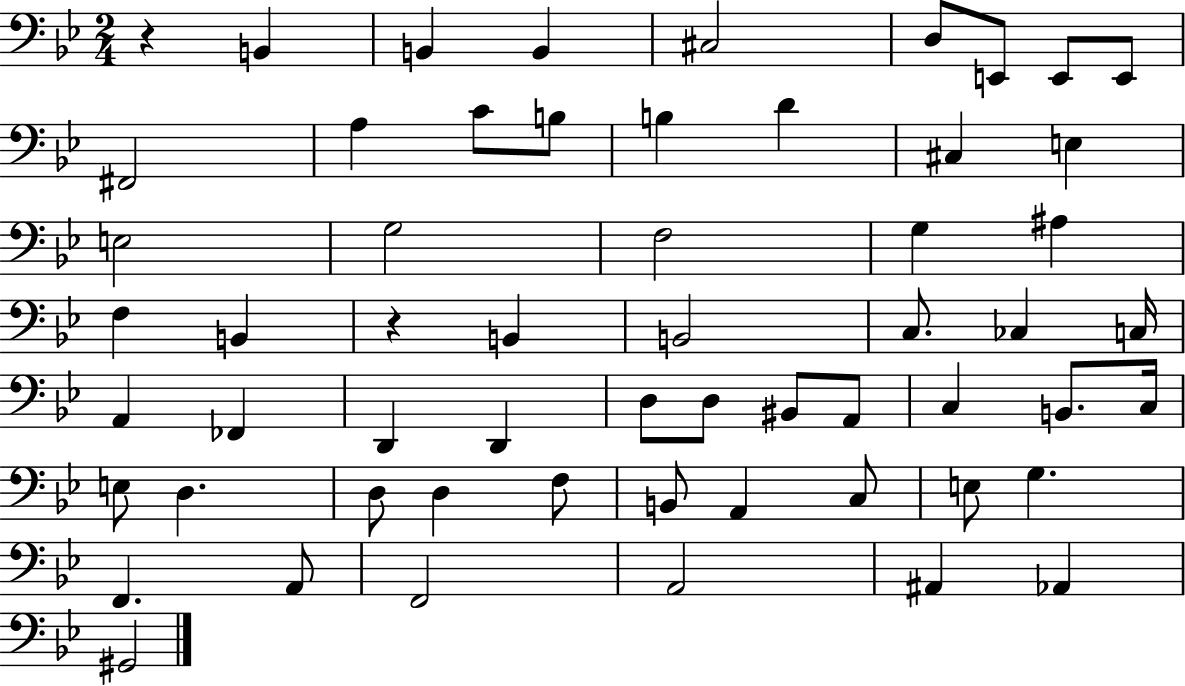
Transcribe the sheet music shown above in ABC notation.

X:1
T:
M:2/4
L:1/8
K:Bb clef=bass
z2 =B,,2 | =B,,2 =B,,2 | ^C,4 | D, =E,, =E,, =E,, |
^F,,4 | A,2 C =B, | =B,2 D2 | ^C,2 =E,2 |
=E,4 | G,4 | F,4 | G,2 ^A,2 |
F,2 =B,,2 | z2 =B,,2 | =B,,4 | C,3/2 _C,2 =C,/2 |
A,,2 _F,,2 | D,,2 D,,2 | D, D, ^B,, A,, | C,2 =B,,3/2 C,/2 |
=E, D,3 | D, D,2 F, | =B,, A,,2 C, | =E, G,3 |
F,,3 A,, | F,,4 | A,,4 | ^A,,2 _A,,2 |
^G,,4 |]